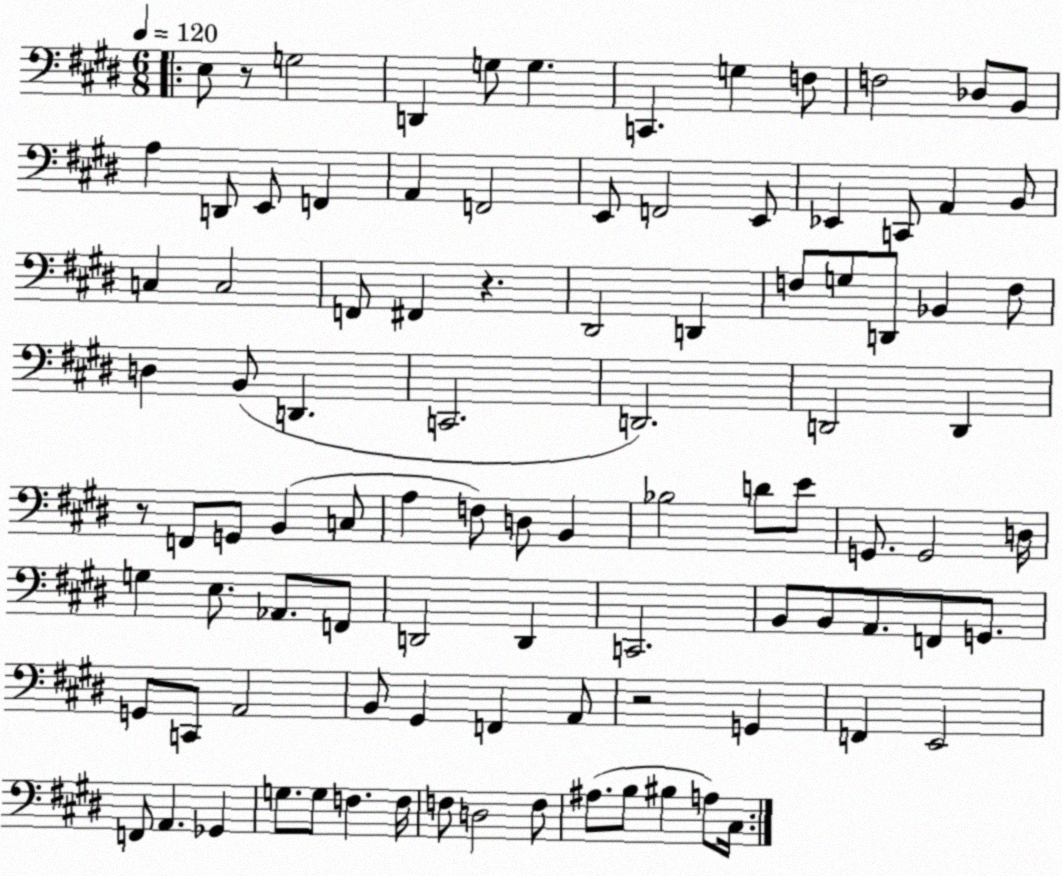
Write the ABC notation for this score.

X:1
T:
M:6/8
L:1/8
Q:1/4=120
K:E clef=bass
|: E, z =G,4 | =D,,2 =G, =G,3 | =C,,3 =G,2 =F, | =F,4 _D, B,, |
A,2 =D,, E,, =F,,2 | A,,2 =F,,4 | E,, =F,,4 E,, | _E,,2 =C,, A,,2 B,, |
=C,2 =C,4 | =F,, ^F,,2 z3 | D,,4 =D,,2 | =F, =G, =D,, _B,,2 =F, |
=D,2 (B,, =D,,3 | =C,,6 | =D,,6) | =D,,4 =D,,2 |
z =F,, =G,, (B,,2 =C, | A,2 =F,) =D, B,,2 | _B,4 =D E | =G,,3/2 =G,,4 =D,/2 |
=G,2 E,3/2 _A,,3/2 =F,, | =D,,4 =D,,2 | =C,,6 | B,, B,, A,,3/2 =F,, =G,,3/2 |
=G,, =C,, A,,4 | B,, G,,2 =F,,2 A,, | z4 =G,,2 | =F,,2 E,,4 |
=F,, A,,3 _G,,2 | =G,3/2 =G, =F,3 =F,/2 | =F, =D,4 =F, | (^A,3/2 B, ^B,2 =A,) C,/2 :|